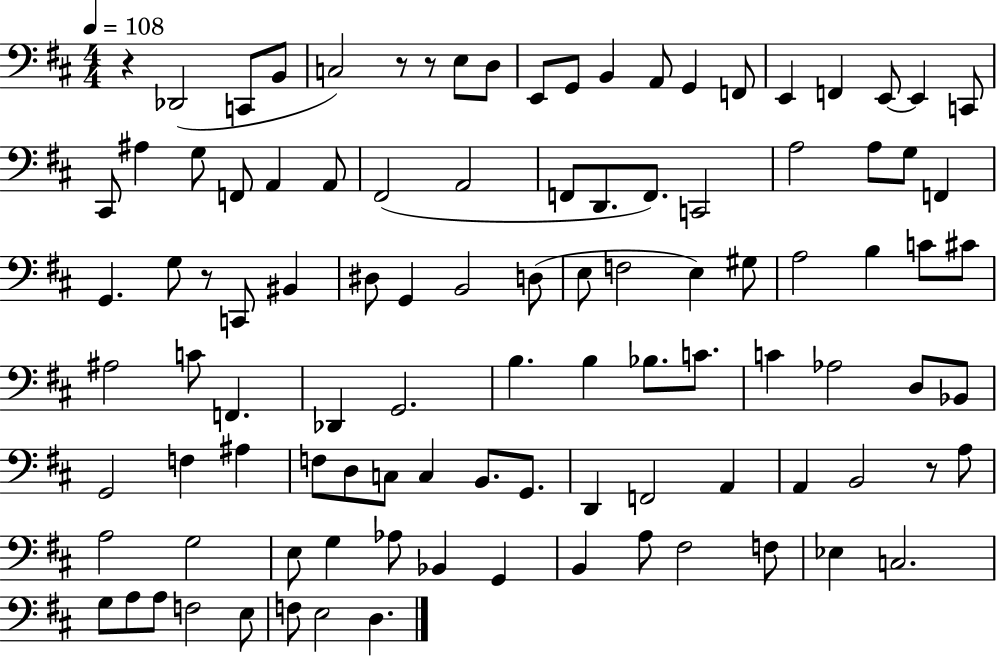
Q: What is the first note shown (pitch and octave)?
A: Db2